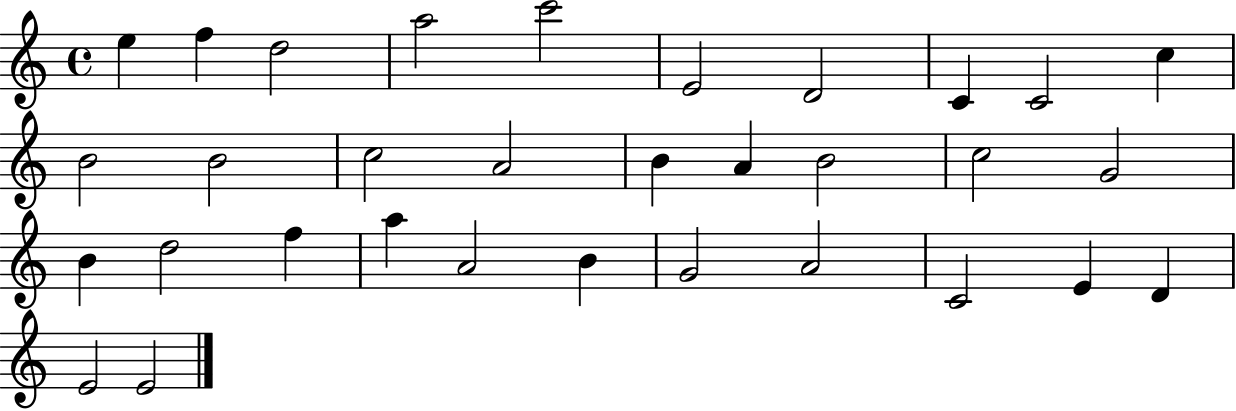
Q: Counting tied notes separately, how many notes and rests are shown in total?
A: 32